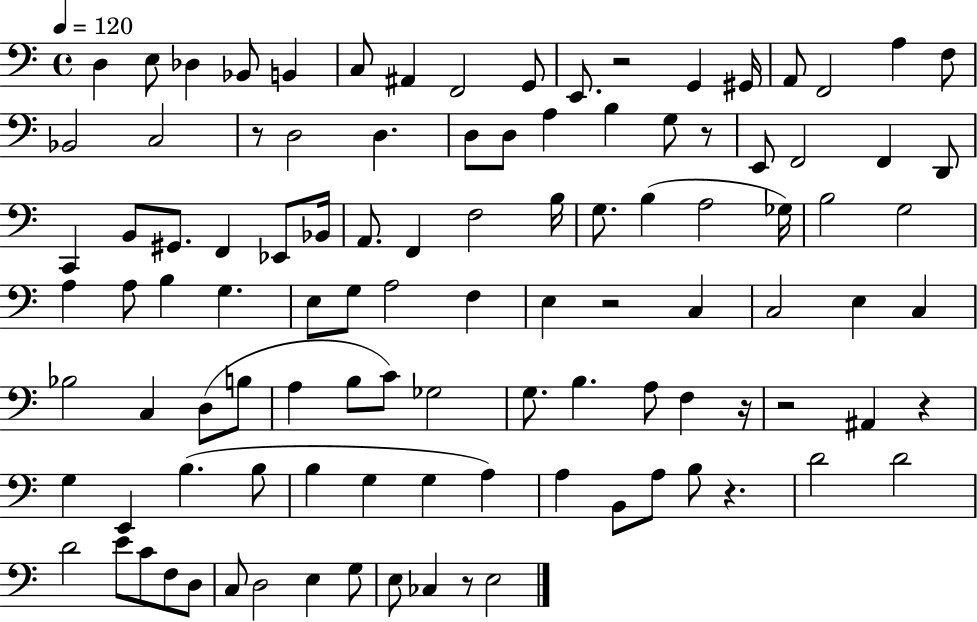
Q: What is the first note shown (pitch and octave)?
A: D3